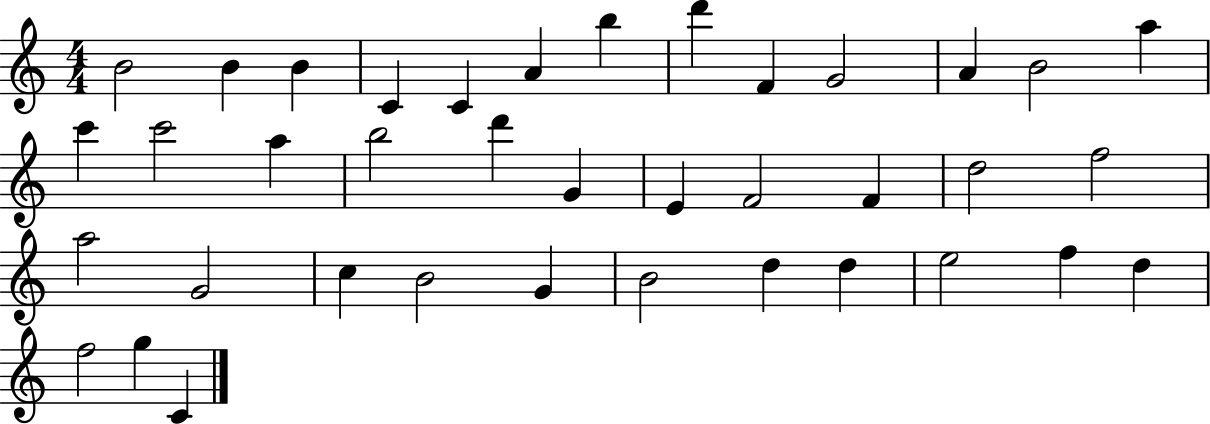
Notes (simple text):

B4/h B4/q B4/q C4/q C4/q A4/q B5/q D6/q F4/q G4/h A4/q B4/h A5/q C6/q C6/h A5/q B5/h D6/q G4/q E4/q F4/h F4/q D5/h F5/h A5/h G4/h C5/q B4/h G4/q B4/h D5/q D5/q E5/h F5/q D5/q F5/h G5/q C4/q